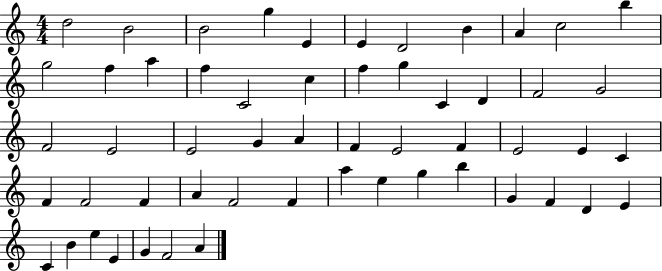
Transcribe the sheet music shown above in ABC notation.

X:1
T:
M:4/4
L:1/8
K:C
d4 B4 | B4 g2 E2 | E2 D4 B2 | A2 c4 b2 |
g4 f2 a2 | f2 C4 c2 | f2 g2 C2 D2 | F4 G4 |
F4 E4 | E4 G2 A2 | F2 E4 F2 | E4 E2 C2 |
F2 F4 F2 | A2 F4 F2 | a2 e2 g2 b2 | G2 F2 D2 E2 |
C2 B2 e2 E2 | G2 F4 A2 |]